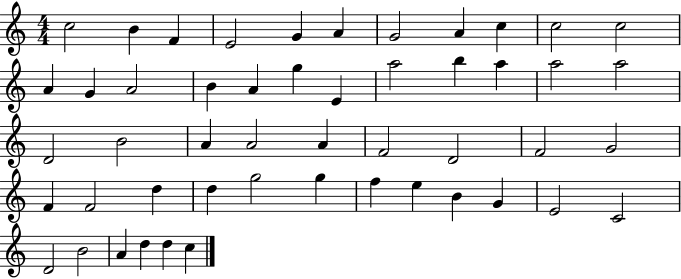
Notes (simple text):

C5/h B4/q F4/q E4/h G4/q A4/q G4/h A4/q C5/q C5/h C5/h A4/q G4/q A4/h B4/q A4/q G5/q E4/q A5/h B5/q A5/q A5/h A5/h D4/h B4/h A4/q A4/h A4/q F4/h D4/h F4/h G4/h F4/q F4/h D5/q D5/q G5/h G5/q F5/q E5/q B4/q G4/q E4/h C4/h D4/h B4/h A4/q D5/q D5/q C5/q